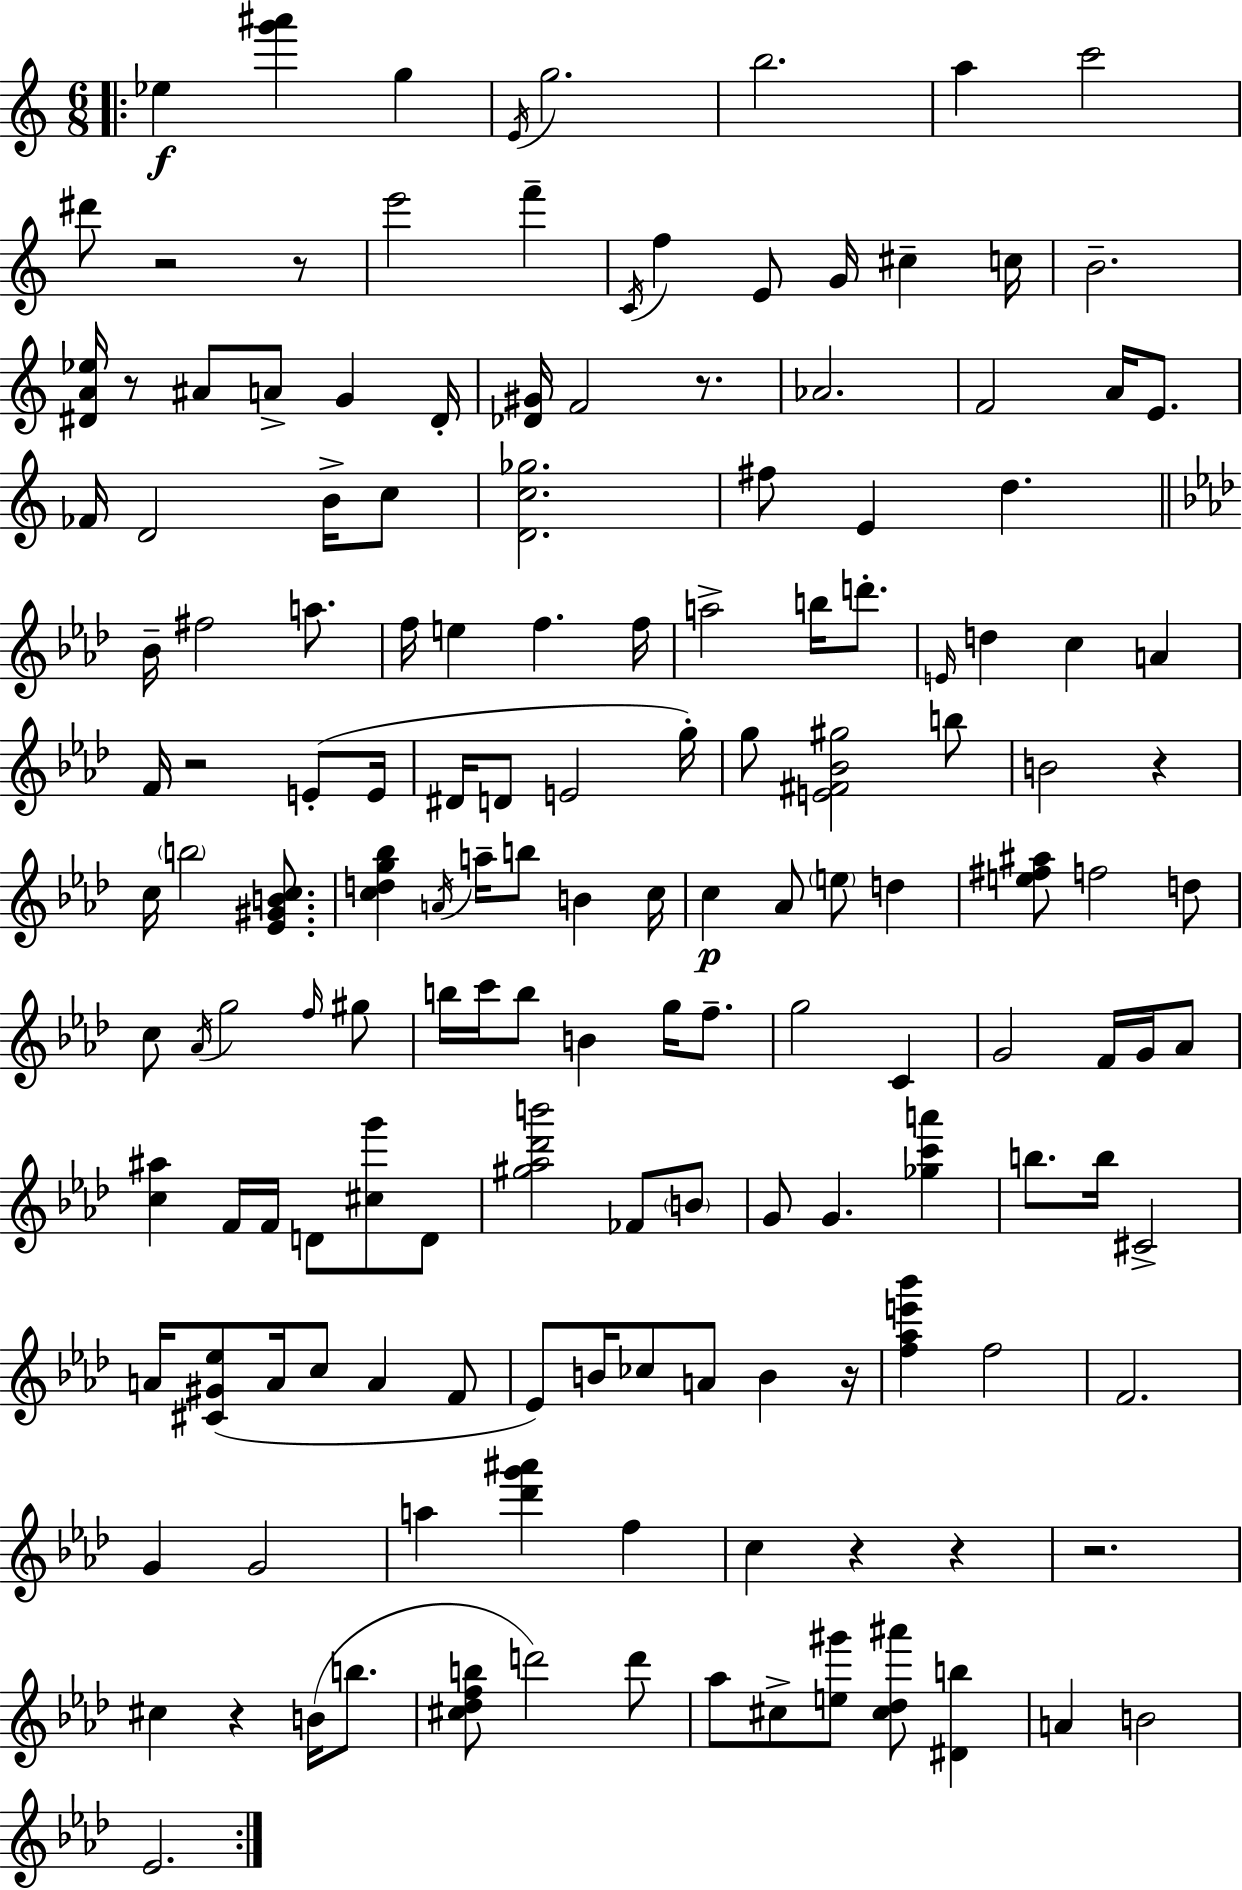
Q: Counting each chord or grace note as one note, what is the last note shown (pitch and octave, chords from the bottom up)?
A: Eb4